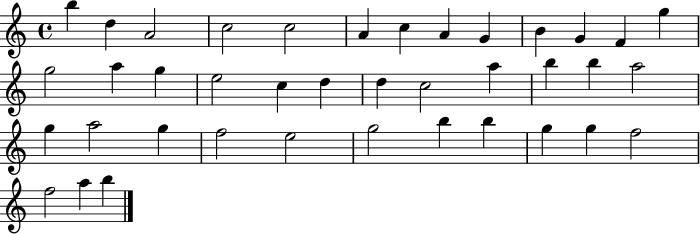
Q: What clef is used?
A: treble